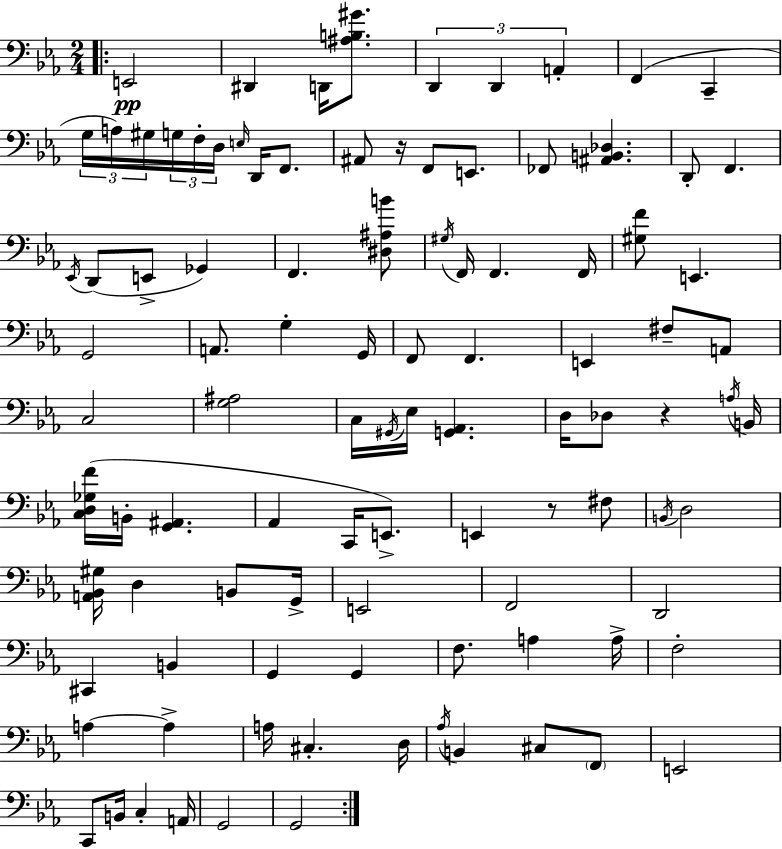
E2/h D#2/q D2/s [A#3,B3,G#4]/e. 3(D2/q D2/q A2/q) F2/q C2/q 3(G3/s A3/s G#3/s) 3(G3/s F3/s D3/s) {E3/s} D2/s F2/e. A#2/e R/s F2/e E2/e. Fb2/e [A#2,B2,Db3]/q. D2/e F2/q. {Eb2/s} D2/e E2/e Gb2/q F2/q. [D#3,A#3,B4]/e {G#3/s} F2/s F2/q. F2/s [G#3,F4]/e E2/q. G2/h A2/e. G3/q G2/s F2/e F2/q. E2/q F#3/e A2/e C3/h [G3,A#3]/h C3/s {G#2/s} Eb3/s [G2,Ab2]/q. D3/s Db3/e R/q {A3/s} B2/s [C3,D3,Gb3,F4]/s B2/s [G2,A#2]/q. Ab2/q C2/s E2/e. E2/q R/e F#3/e {B2/s} D3/h [A2,Bb2,G#3]/s D3/q B2/e G2/s E2/h F2/h D2/h C#2/q B2/q G2/q G2/q F3/e. A3/q A3/s F3/h A3/q A3/q A3/s C#3/q. D3/s {Ab3/s} B2/q C#3/e F2/e E2/h C2/e B2/s C3/q A2/s G2/h G2/h